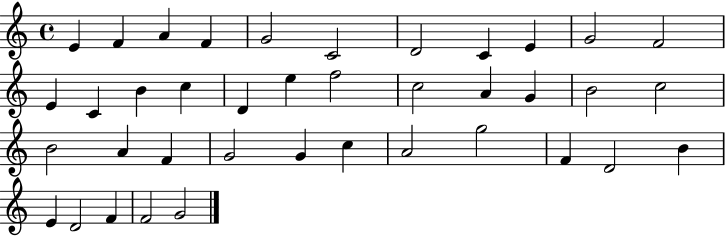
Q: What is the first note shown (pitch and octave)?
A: E4